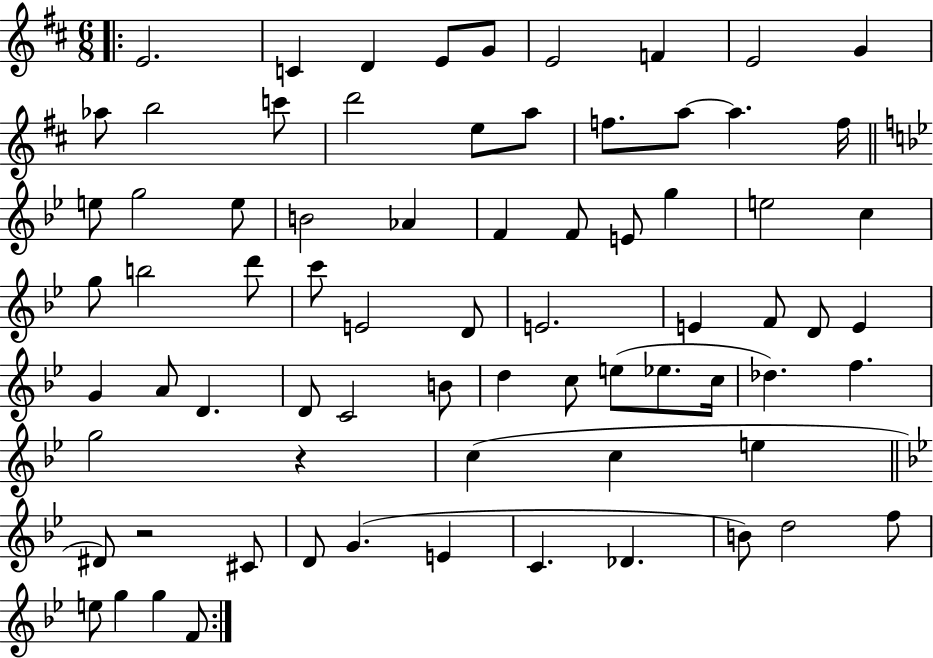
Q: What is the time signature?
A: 6/8